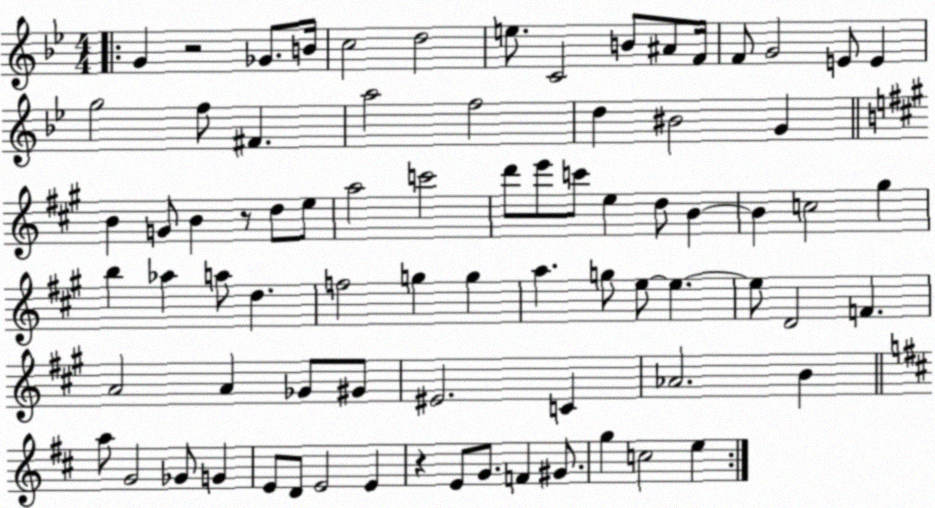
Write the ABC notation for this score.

X:1
T:
M:4/4
L:1/8
K:Bb
|: G2 z4 _G3/2 =B/2 | c4 d4 | =e3/2 C4 =B ^A F/2 | F G4 =E =E2 |
g4 f ^F3 | a4 f4 | d2 ^B4 G2 ||
K:A
B2 =G B2 z d e | a4 =c'4 | d' e' =c' e2 d B2- | B2 =c4 g2 |
b2 _a2 =a d3 | =f4 =g2 =g2 | a3 =g e- e3- | e D4 =F3 |
A4 A2 _G ^G | ^E6 =C2 | _A6 B2 ||
K:D
a G4 _G =G2 | E D E4 E2 | z2 E G3/2 =F2 ^G3/2 | g2 =c4 e2 :|